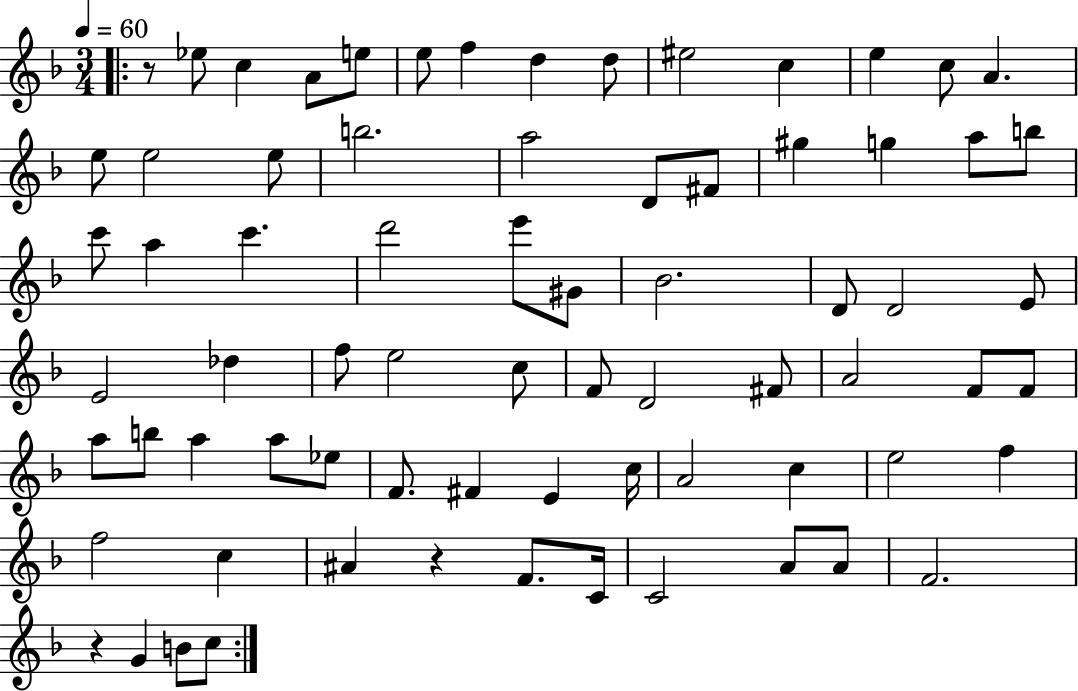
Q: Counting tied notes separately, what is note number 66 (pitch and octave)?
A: A4